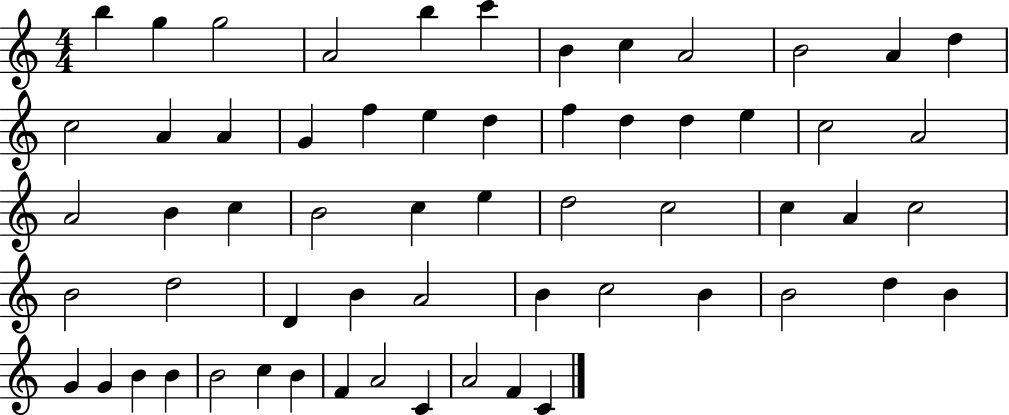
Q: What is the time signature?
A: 4/4